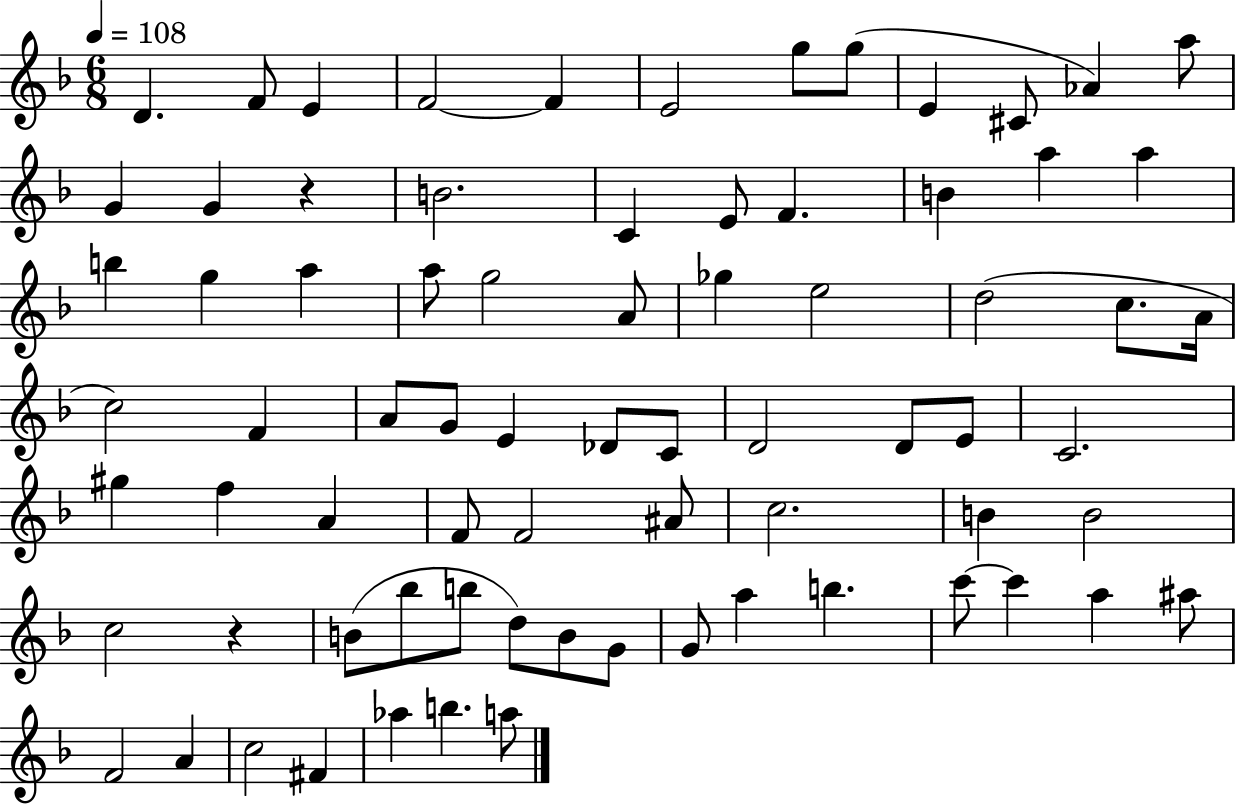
{
  \clef treble
  \numericTimeSignature
  \time 6/8
  \key f \major
  \tempo 4 = 108
  d'4. f'8 e'4 | f'2~ f'4 | e'2 g''8 g''8( | e'4 cis'8 aes'4) a''8 | \break g'4 g'4 r4 | b'2. | c'4 e'8 f'4. | b'4 a''4 a''4 | \break b''4 g''4 a''4 | a''8 g''2 a'8 | ges''4 e''2 | d''2( c''8. a'16 | \break c''2) f'4 | a'8 g'8 e'4 des'8 c'8 | d'2 d'8 e'8 | c'2. | \break gis''4 f''4 a'4 | f'8 f'2 ais'8 | c''2. | b'4 b'2 | \break c''2 r4 | b'8( bes''8 b''8 d''8) b'8 g'8 | g'8 a''4 b''4. | c'''8~ c'''4 a''4 ais''8 | \break f'2 a'4 | c''2 fis'4 | aes''4 b''4. a''8 | \bar "|."
}